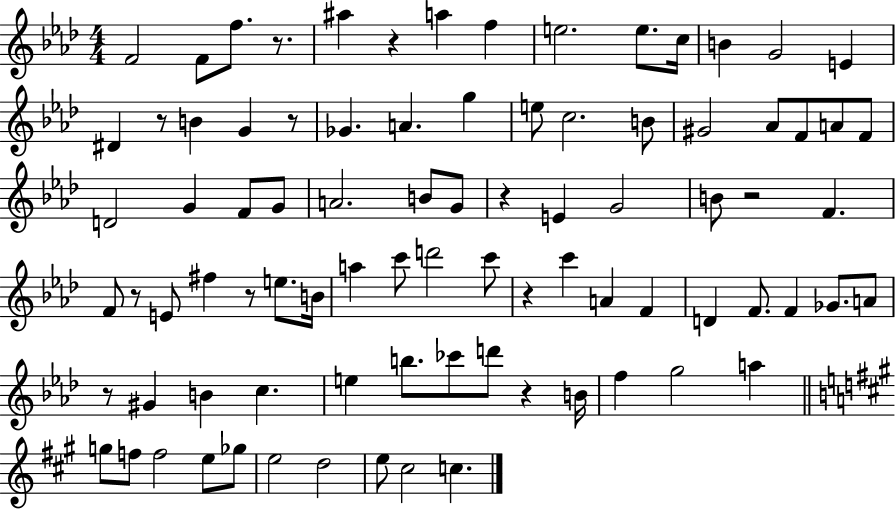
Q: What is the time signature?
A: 4/4